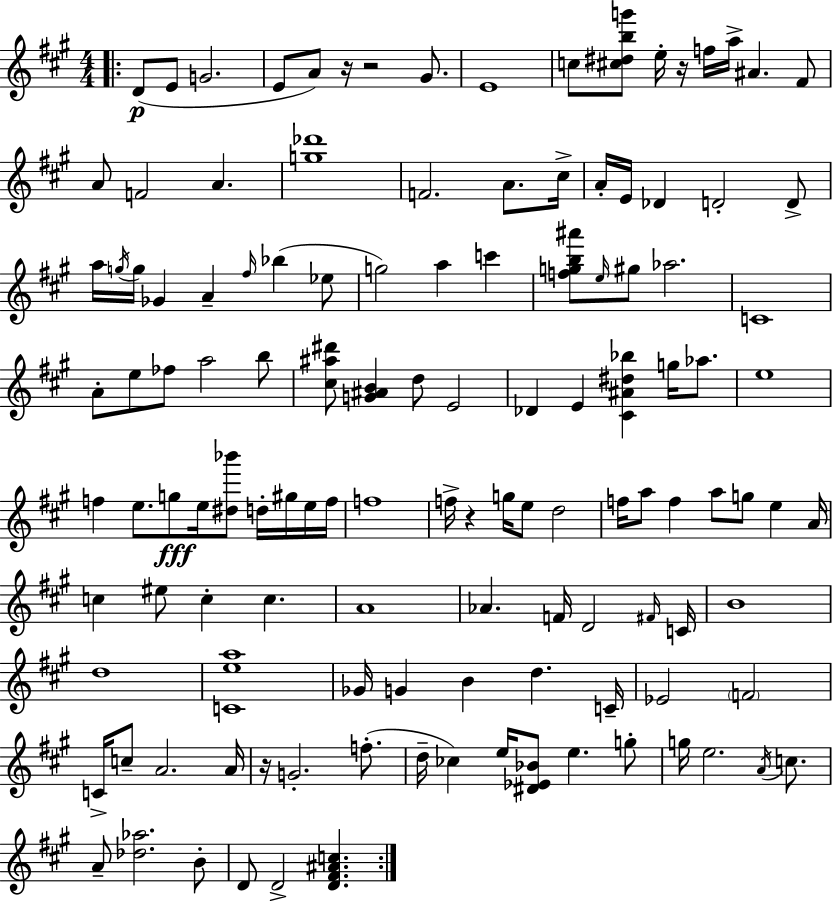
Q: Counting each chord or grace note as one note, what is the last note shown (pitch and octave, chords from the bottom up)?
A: [D4,F#4,A#4,C5]